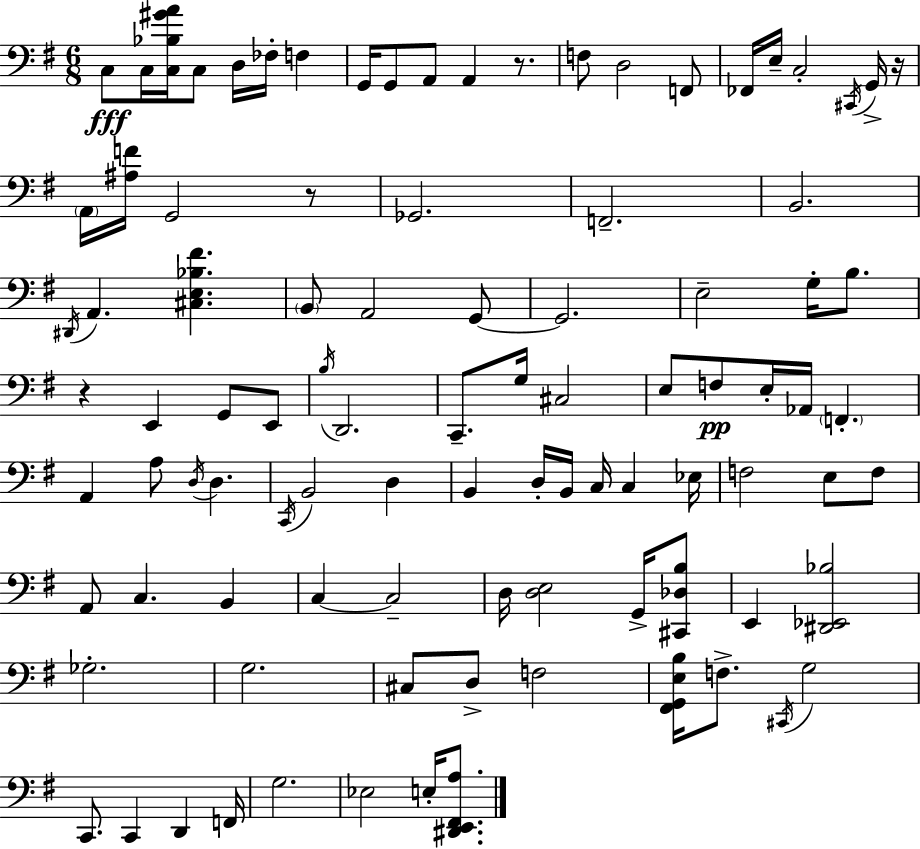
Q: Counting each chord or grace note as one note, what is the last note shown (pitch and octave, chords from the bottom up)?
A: [D#2,E2,F#2,A3]